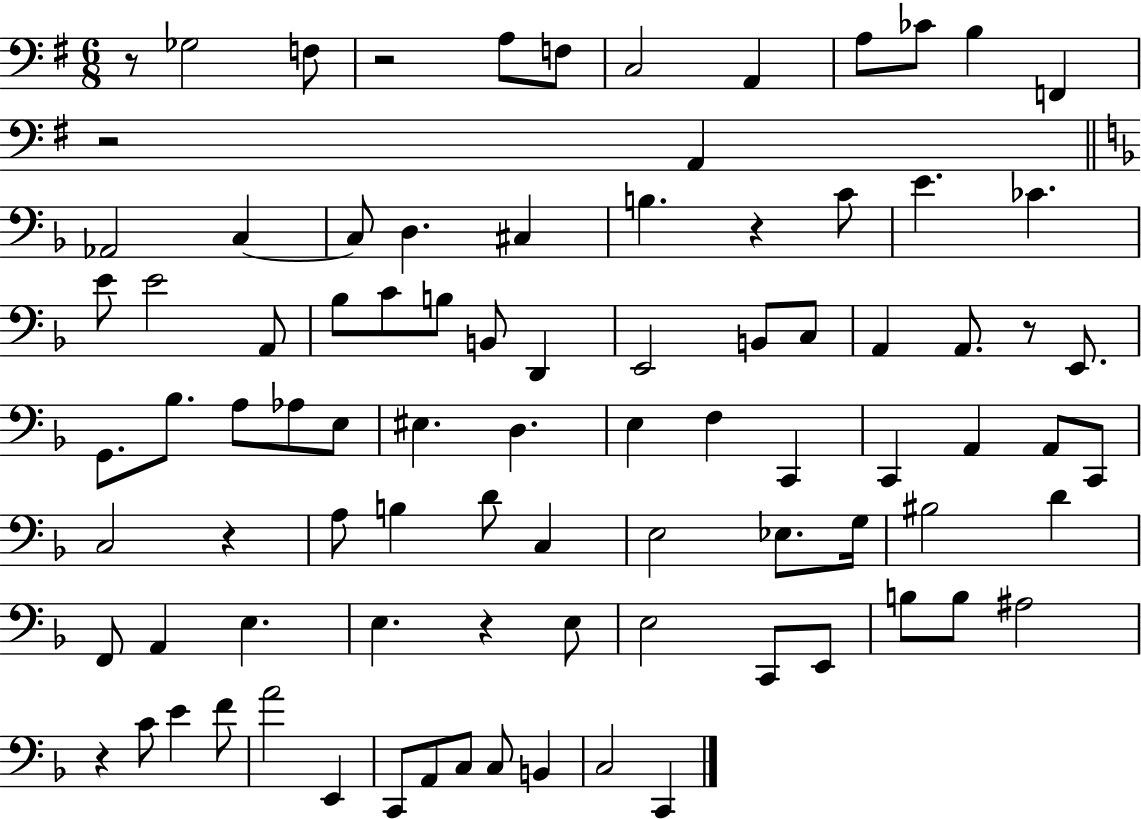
R/e Gb3/h F3/e R/h A3/e F3/e C3/h A2/q A3/e Cb4/e B3/q F2/q R/h A2/q Ab2/h C3/q C3/e D3/q. C#3/q B3/q. R/q C4/e E4/q. Cb4/q. E4/e E4/h A2/e Bb3/e C4/e B3/e B2/e D2/q E2/h B2/e C3/e A2/q A2/e. R/e E2/e. G2/e. Bb3/e. A3/e Ab3/e E3/e E#3/q. D3/q. E3/q F3/q C2/q C2/q A2/q A2/e C2/e C3/h R/q A3/e B3/q D4/e C3/q E3/h Eb3/e. G3/s B#3/h D4/q F2/e A2/q E3/q. E3/q. R/q E3/e E3/h C2/e E2/e B3/e B3/e A#3/h R/q C4/e E4/q F4/e A4/h E2/q C2/e A2/e C3/e C3/e B2/q C3/h C2/q